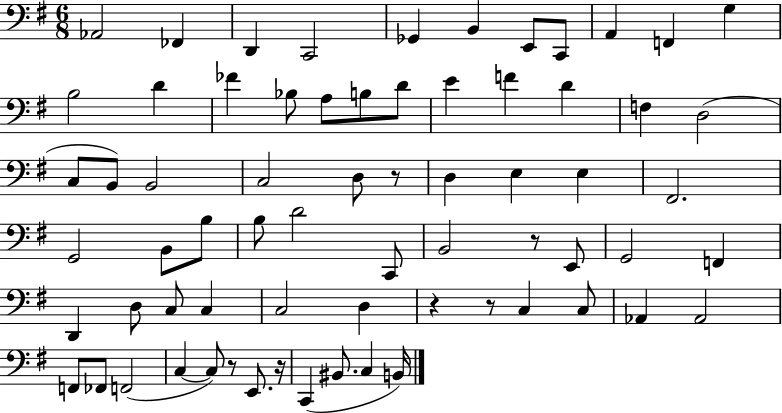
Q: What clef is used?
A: bass